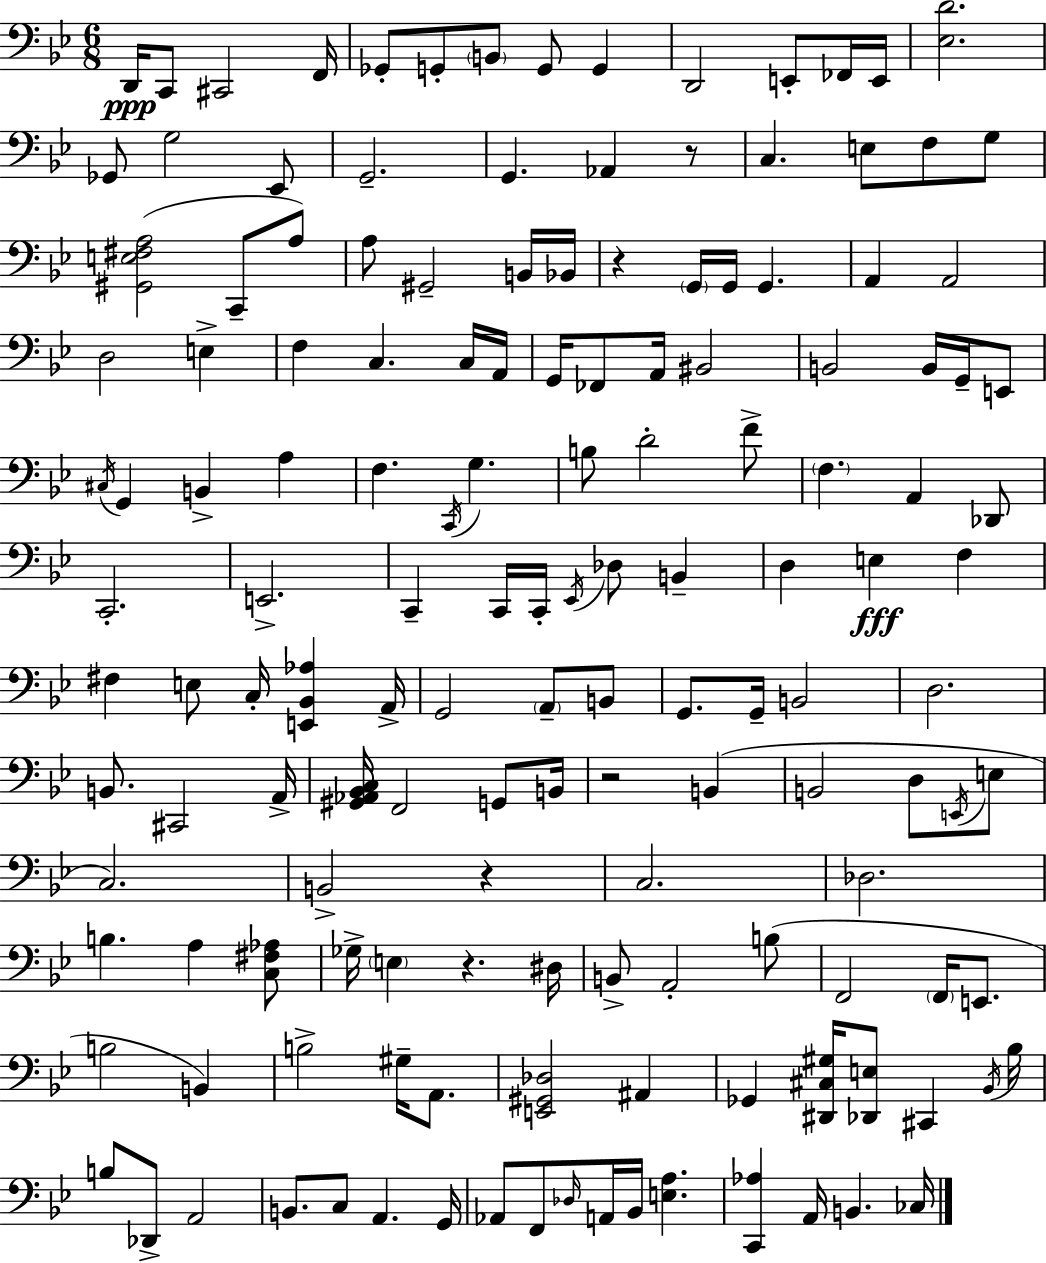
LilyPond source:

{
  \clef bass
  \numericTimeSignature
  \time 6/8
  \key bes \major
  d,16\ppp c,8 cis,2 f,16 | ges,8-. g,8-. \parenthesize b,8 g,8 g,4 | d,2 e,8-. fes,16 e,16 | <ees d'>2. | \break ges,8 g2 ees,8 | g,2.-- | g,4. aes,4 r8 | c4. e8 f8 g8 | \break <gis, e fis a>2( c,8-- a8) | a8 gis,2-- b,16 bes,16 | r4 \parenthesize g,16 g,16 g,4. | a,4 a,2 | \break d2 e4-> | f4 c4. c16 a,16 | g,16 fes,8 a,16 bis,2 | b,2 b,16 g,16-- e,8 | \break \acciaccatura { cis16 } g,4 b,4-> a4 | f4. \acciaccatura { c,16 } g4. | b8 d'2-. f'8-> | \parenthesize f4. a,4 des,8 | \break c,2.-. | e,2.-> | c,4-- c,16 c,16-. \acciaccatura { ees,16 } des8 b,4-- | d4 e4\fff f4 | \break fis4 e8 c16-. <e, bes, aes>4 a,16-> | g,2 \parenthesize a,8-- b,8 | g,8. g,16-- b,2 | d2. | \break b,8. cis,2 a,16-> | <gis, aes, bes, c>16 f,2 g,8 b,16 | r2 b,4( | b,2 d8 \acciaccatura { e,16 } e8 | \break c2.) | b,2-> r4 | c2. | des2. | \break b4. a4 <c fis aes>8 | ges16-> \parenthesize e4 r4. dis16 | b,8-> a,2-. b8( | f,2 \parenthesize f,16 e,8. | \break b2 b,4) | b2-> gis16-- a,8. | <e, gis, des>2 ais,4 | ges,4 <dis, cis gis>16 <des, e>8 cis,4 \acciaccatura { bes,16 } bes16 | \break b8 des,8-> a,2 | b,8. c8 a,4. g,16 | aes,8 f,8 \grace { des16 } a,16 bes,16 <e a>4. | <c, aes>4 a,16 b,4. ces16 | \break \bar "|."
}